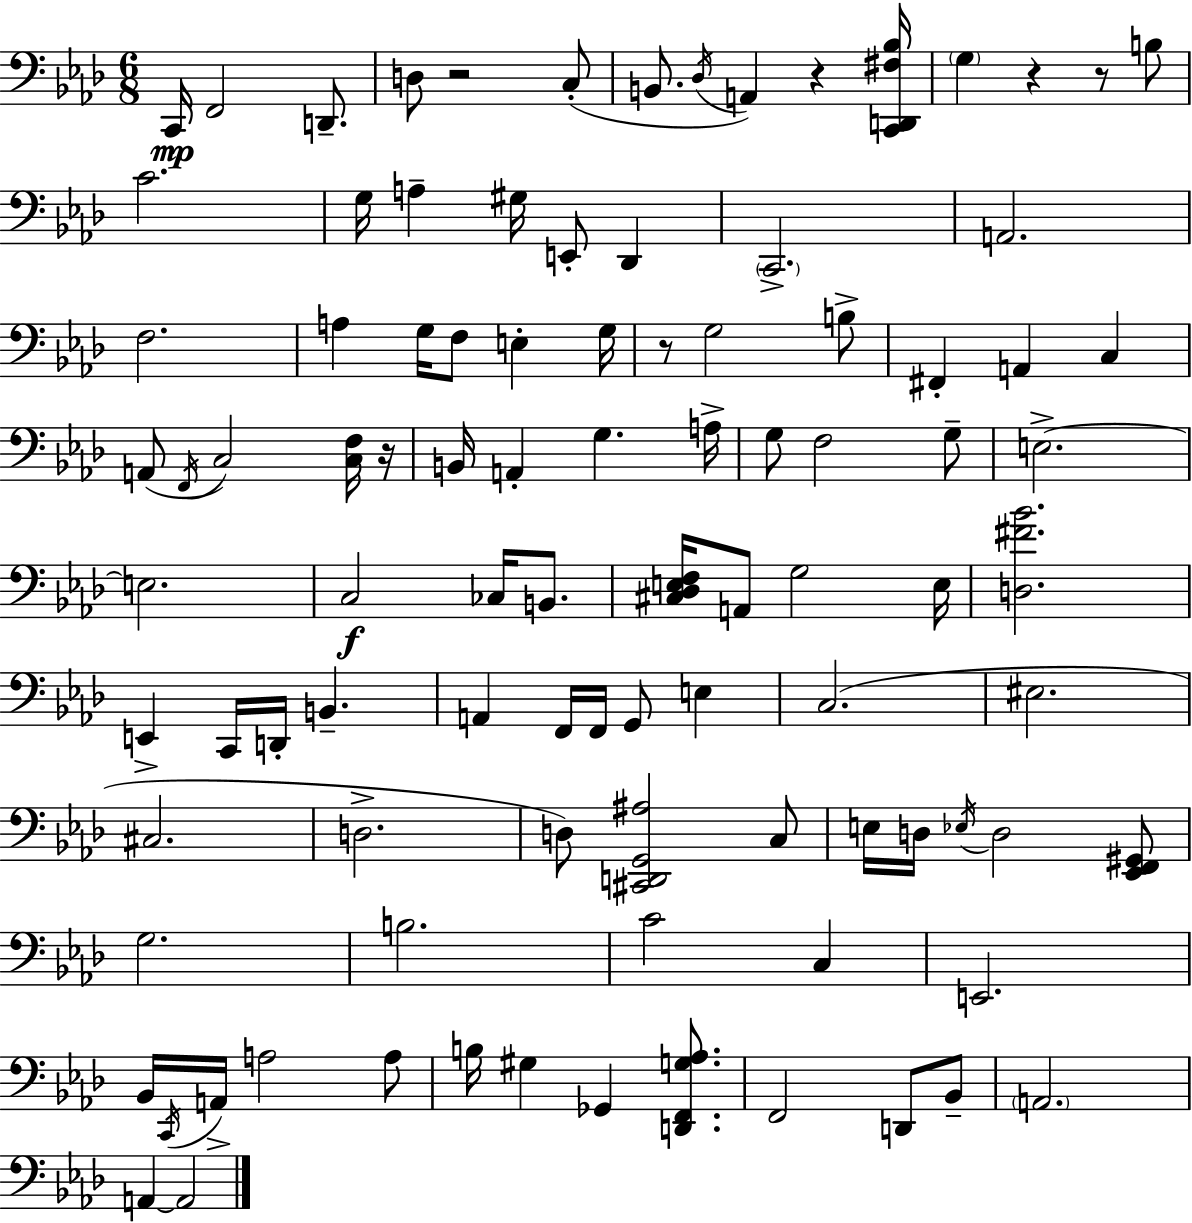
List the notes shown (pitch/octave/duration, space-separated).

C2/s F2/h D2/e. D3/e R/h C3/e B2/e. {Db3/s} A2/q R/q [C2,D2,F#3,Bb3]/s G3/q R/q R/e B3/e C4/h. G3/s A3/q G#3/s E2/e Db2/q C2/h. A2/h. F3/h. A3/q G3/s F3/e E3/q G3/s R/e G3/h B3/e F#2/q A2/q C3/q A2/e {F2/s} C3/h [C3,F3]/s R/s B2/s A2/q G3/q. A3/s G3/e F3/h G3/e E3/h. E3/h. C3/h Cb3/s B2/e. [C#3,Db3,E3,F3]/s A2/e G3/h E3/s [D3,F#4,Bb4]/h. E2/q C2/s D2/s B2/q. A2/q F2/s F2/s G2/e E3/q C3/h. E#3/h. C#3/h. D3/h. D3/e [C#2,D2,G2,A#3]/h C3/e E3/s D3/s {Eb3/s} D3/h [Eb2,F2,G#2]/e G3/h. B3/h. C4/h C3/q E2/h. Bb2/s {C2/s} A2/s A3/h A3/e B3/s G#3/q Gb2/q [D2,F2,G3,Ab3]/e. F2/h D2/e Bb2/e A2/h. A2/q A2/h